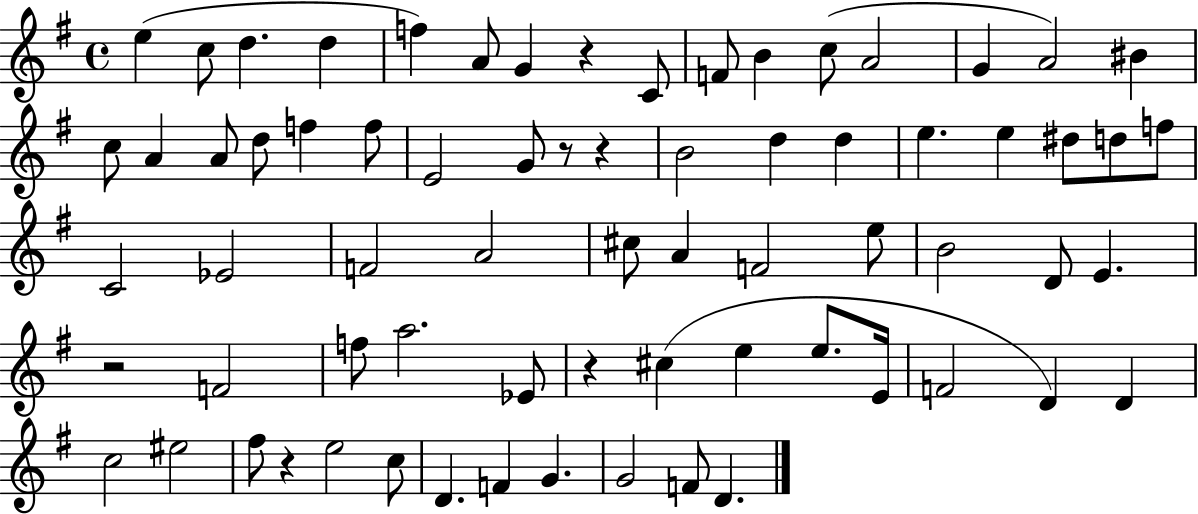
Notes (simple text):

E5/q C5/e D5/q. D5/q F5/q A4/e G4/q R/q C4/e F4/e B4/q C5/e A4/h G4/q A4/h B#4/q C5/e A4/q A4/e D5/e F5/q F5/e E4/h G4/e R/e R/q B4/h D5/q D5/q E5/q. E5/q D#5/e D5/e F5/e C4/h Eb4/h F4/h A4/h C#5/e A4/q F4/h E5/e B4/h D4/e E4/q. R/h F4/h F5/e A5/h. Eb4/e R/q C#5/q E5/q E5/e. E4/s F4/h D4/q D4/q C5/h E#5/h F#5/e R/q E5/h C5/e D4/q. F4/q G4/q. G4/h F4/e D4/q.